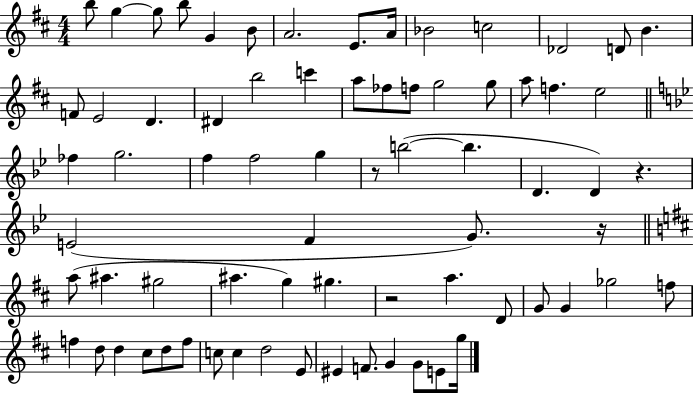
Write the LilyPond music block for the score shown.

{
  \clef treble
  \numericTimeSignature
  \time 4/4
  \key d \major
  b''8 g''4~ g''8 b''8 g'4 b'8 | a'2. e'8. a'16 | bes'2 c''2 | des'2 d'8 b'4. | \break f'8 e'2 d'4. | dis'4 b''2 c'''4 | a''8 fes''8 f''8 g''2 g''8 | a''8 f''4. e''2 | \break \bar "||" \break \key bes \major fes''4 g''2. | f''4 f''2 g''4 | r8 b''2~( b''4. | d'4. d'4) r4. | \break e'2( f'4 g'8.) r16 | \bar "||" \break \key d \major a''8( ais''4. gis''2 | ais''4. g''4) gis''4. | r2 a''4. d'8 | g'8 g'4 ges''2 f''8 | \break f''4 d''8 d''4 cis''8 d''8 f''8 | c''8 c''4 d''2 e'8 | eis'4 f'8. g'4 g'8 e'8 g''16 | \bar "|."
}